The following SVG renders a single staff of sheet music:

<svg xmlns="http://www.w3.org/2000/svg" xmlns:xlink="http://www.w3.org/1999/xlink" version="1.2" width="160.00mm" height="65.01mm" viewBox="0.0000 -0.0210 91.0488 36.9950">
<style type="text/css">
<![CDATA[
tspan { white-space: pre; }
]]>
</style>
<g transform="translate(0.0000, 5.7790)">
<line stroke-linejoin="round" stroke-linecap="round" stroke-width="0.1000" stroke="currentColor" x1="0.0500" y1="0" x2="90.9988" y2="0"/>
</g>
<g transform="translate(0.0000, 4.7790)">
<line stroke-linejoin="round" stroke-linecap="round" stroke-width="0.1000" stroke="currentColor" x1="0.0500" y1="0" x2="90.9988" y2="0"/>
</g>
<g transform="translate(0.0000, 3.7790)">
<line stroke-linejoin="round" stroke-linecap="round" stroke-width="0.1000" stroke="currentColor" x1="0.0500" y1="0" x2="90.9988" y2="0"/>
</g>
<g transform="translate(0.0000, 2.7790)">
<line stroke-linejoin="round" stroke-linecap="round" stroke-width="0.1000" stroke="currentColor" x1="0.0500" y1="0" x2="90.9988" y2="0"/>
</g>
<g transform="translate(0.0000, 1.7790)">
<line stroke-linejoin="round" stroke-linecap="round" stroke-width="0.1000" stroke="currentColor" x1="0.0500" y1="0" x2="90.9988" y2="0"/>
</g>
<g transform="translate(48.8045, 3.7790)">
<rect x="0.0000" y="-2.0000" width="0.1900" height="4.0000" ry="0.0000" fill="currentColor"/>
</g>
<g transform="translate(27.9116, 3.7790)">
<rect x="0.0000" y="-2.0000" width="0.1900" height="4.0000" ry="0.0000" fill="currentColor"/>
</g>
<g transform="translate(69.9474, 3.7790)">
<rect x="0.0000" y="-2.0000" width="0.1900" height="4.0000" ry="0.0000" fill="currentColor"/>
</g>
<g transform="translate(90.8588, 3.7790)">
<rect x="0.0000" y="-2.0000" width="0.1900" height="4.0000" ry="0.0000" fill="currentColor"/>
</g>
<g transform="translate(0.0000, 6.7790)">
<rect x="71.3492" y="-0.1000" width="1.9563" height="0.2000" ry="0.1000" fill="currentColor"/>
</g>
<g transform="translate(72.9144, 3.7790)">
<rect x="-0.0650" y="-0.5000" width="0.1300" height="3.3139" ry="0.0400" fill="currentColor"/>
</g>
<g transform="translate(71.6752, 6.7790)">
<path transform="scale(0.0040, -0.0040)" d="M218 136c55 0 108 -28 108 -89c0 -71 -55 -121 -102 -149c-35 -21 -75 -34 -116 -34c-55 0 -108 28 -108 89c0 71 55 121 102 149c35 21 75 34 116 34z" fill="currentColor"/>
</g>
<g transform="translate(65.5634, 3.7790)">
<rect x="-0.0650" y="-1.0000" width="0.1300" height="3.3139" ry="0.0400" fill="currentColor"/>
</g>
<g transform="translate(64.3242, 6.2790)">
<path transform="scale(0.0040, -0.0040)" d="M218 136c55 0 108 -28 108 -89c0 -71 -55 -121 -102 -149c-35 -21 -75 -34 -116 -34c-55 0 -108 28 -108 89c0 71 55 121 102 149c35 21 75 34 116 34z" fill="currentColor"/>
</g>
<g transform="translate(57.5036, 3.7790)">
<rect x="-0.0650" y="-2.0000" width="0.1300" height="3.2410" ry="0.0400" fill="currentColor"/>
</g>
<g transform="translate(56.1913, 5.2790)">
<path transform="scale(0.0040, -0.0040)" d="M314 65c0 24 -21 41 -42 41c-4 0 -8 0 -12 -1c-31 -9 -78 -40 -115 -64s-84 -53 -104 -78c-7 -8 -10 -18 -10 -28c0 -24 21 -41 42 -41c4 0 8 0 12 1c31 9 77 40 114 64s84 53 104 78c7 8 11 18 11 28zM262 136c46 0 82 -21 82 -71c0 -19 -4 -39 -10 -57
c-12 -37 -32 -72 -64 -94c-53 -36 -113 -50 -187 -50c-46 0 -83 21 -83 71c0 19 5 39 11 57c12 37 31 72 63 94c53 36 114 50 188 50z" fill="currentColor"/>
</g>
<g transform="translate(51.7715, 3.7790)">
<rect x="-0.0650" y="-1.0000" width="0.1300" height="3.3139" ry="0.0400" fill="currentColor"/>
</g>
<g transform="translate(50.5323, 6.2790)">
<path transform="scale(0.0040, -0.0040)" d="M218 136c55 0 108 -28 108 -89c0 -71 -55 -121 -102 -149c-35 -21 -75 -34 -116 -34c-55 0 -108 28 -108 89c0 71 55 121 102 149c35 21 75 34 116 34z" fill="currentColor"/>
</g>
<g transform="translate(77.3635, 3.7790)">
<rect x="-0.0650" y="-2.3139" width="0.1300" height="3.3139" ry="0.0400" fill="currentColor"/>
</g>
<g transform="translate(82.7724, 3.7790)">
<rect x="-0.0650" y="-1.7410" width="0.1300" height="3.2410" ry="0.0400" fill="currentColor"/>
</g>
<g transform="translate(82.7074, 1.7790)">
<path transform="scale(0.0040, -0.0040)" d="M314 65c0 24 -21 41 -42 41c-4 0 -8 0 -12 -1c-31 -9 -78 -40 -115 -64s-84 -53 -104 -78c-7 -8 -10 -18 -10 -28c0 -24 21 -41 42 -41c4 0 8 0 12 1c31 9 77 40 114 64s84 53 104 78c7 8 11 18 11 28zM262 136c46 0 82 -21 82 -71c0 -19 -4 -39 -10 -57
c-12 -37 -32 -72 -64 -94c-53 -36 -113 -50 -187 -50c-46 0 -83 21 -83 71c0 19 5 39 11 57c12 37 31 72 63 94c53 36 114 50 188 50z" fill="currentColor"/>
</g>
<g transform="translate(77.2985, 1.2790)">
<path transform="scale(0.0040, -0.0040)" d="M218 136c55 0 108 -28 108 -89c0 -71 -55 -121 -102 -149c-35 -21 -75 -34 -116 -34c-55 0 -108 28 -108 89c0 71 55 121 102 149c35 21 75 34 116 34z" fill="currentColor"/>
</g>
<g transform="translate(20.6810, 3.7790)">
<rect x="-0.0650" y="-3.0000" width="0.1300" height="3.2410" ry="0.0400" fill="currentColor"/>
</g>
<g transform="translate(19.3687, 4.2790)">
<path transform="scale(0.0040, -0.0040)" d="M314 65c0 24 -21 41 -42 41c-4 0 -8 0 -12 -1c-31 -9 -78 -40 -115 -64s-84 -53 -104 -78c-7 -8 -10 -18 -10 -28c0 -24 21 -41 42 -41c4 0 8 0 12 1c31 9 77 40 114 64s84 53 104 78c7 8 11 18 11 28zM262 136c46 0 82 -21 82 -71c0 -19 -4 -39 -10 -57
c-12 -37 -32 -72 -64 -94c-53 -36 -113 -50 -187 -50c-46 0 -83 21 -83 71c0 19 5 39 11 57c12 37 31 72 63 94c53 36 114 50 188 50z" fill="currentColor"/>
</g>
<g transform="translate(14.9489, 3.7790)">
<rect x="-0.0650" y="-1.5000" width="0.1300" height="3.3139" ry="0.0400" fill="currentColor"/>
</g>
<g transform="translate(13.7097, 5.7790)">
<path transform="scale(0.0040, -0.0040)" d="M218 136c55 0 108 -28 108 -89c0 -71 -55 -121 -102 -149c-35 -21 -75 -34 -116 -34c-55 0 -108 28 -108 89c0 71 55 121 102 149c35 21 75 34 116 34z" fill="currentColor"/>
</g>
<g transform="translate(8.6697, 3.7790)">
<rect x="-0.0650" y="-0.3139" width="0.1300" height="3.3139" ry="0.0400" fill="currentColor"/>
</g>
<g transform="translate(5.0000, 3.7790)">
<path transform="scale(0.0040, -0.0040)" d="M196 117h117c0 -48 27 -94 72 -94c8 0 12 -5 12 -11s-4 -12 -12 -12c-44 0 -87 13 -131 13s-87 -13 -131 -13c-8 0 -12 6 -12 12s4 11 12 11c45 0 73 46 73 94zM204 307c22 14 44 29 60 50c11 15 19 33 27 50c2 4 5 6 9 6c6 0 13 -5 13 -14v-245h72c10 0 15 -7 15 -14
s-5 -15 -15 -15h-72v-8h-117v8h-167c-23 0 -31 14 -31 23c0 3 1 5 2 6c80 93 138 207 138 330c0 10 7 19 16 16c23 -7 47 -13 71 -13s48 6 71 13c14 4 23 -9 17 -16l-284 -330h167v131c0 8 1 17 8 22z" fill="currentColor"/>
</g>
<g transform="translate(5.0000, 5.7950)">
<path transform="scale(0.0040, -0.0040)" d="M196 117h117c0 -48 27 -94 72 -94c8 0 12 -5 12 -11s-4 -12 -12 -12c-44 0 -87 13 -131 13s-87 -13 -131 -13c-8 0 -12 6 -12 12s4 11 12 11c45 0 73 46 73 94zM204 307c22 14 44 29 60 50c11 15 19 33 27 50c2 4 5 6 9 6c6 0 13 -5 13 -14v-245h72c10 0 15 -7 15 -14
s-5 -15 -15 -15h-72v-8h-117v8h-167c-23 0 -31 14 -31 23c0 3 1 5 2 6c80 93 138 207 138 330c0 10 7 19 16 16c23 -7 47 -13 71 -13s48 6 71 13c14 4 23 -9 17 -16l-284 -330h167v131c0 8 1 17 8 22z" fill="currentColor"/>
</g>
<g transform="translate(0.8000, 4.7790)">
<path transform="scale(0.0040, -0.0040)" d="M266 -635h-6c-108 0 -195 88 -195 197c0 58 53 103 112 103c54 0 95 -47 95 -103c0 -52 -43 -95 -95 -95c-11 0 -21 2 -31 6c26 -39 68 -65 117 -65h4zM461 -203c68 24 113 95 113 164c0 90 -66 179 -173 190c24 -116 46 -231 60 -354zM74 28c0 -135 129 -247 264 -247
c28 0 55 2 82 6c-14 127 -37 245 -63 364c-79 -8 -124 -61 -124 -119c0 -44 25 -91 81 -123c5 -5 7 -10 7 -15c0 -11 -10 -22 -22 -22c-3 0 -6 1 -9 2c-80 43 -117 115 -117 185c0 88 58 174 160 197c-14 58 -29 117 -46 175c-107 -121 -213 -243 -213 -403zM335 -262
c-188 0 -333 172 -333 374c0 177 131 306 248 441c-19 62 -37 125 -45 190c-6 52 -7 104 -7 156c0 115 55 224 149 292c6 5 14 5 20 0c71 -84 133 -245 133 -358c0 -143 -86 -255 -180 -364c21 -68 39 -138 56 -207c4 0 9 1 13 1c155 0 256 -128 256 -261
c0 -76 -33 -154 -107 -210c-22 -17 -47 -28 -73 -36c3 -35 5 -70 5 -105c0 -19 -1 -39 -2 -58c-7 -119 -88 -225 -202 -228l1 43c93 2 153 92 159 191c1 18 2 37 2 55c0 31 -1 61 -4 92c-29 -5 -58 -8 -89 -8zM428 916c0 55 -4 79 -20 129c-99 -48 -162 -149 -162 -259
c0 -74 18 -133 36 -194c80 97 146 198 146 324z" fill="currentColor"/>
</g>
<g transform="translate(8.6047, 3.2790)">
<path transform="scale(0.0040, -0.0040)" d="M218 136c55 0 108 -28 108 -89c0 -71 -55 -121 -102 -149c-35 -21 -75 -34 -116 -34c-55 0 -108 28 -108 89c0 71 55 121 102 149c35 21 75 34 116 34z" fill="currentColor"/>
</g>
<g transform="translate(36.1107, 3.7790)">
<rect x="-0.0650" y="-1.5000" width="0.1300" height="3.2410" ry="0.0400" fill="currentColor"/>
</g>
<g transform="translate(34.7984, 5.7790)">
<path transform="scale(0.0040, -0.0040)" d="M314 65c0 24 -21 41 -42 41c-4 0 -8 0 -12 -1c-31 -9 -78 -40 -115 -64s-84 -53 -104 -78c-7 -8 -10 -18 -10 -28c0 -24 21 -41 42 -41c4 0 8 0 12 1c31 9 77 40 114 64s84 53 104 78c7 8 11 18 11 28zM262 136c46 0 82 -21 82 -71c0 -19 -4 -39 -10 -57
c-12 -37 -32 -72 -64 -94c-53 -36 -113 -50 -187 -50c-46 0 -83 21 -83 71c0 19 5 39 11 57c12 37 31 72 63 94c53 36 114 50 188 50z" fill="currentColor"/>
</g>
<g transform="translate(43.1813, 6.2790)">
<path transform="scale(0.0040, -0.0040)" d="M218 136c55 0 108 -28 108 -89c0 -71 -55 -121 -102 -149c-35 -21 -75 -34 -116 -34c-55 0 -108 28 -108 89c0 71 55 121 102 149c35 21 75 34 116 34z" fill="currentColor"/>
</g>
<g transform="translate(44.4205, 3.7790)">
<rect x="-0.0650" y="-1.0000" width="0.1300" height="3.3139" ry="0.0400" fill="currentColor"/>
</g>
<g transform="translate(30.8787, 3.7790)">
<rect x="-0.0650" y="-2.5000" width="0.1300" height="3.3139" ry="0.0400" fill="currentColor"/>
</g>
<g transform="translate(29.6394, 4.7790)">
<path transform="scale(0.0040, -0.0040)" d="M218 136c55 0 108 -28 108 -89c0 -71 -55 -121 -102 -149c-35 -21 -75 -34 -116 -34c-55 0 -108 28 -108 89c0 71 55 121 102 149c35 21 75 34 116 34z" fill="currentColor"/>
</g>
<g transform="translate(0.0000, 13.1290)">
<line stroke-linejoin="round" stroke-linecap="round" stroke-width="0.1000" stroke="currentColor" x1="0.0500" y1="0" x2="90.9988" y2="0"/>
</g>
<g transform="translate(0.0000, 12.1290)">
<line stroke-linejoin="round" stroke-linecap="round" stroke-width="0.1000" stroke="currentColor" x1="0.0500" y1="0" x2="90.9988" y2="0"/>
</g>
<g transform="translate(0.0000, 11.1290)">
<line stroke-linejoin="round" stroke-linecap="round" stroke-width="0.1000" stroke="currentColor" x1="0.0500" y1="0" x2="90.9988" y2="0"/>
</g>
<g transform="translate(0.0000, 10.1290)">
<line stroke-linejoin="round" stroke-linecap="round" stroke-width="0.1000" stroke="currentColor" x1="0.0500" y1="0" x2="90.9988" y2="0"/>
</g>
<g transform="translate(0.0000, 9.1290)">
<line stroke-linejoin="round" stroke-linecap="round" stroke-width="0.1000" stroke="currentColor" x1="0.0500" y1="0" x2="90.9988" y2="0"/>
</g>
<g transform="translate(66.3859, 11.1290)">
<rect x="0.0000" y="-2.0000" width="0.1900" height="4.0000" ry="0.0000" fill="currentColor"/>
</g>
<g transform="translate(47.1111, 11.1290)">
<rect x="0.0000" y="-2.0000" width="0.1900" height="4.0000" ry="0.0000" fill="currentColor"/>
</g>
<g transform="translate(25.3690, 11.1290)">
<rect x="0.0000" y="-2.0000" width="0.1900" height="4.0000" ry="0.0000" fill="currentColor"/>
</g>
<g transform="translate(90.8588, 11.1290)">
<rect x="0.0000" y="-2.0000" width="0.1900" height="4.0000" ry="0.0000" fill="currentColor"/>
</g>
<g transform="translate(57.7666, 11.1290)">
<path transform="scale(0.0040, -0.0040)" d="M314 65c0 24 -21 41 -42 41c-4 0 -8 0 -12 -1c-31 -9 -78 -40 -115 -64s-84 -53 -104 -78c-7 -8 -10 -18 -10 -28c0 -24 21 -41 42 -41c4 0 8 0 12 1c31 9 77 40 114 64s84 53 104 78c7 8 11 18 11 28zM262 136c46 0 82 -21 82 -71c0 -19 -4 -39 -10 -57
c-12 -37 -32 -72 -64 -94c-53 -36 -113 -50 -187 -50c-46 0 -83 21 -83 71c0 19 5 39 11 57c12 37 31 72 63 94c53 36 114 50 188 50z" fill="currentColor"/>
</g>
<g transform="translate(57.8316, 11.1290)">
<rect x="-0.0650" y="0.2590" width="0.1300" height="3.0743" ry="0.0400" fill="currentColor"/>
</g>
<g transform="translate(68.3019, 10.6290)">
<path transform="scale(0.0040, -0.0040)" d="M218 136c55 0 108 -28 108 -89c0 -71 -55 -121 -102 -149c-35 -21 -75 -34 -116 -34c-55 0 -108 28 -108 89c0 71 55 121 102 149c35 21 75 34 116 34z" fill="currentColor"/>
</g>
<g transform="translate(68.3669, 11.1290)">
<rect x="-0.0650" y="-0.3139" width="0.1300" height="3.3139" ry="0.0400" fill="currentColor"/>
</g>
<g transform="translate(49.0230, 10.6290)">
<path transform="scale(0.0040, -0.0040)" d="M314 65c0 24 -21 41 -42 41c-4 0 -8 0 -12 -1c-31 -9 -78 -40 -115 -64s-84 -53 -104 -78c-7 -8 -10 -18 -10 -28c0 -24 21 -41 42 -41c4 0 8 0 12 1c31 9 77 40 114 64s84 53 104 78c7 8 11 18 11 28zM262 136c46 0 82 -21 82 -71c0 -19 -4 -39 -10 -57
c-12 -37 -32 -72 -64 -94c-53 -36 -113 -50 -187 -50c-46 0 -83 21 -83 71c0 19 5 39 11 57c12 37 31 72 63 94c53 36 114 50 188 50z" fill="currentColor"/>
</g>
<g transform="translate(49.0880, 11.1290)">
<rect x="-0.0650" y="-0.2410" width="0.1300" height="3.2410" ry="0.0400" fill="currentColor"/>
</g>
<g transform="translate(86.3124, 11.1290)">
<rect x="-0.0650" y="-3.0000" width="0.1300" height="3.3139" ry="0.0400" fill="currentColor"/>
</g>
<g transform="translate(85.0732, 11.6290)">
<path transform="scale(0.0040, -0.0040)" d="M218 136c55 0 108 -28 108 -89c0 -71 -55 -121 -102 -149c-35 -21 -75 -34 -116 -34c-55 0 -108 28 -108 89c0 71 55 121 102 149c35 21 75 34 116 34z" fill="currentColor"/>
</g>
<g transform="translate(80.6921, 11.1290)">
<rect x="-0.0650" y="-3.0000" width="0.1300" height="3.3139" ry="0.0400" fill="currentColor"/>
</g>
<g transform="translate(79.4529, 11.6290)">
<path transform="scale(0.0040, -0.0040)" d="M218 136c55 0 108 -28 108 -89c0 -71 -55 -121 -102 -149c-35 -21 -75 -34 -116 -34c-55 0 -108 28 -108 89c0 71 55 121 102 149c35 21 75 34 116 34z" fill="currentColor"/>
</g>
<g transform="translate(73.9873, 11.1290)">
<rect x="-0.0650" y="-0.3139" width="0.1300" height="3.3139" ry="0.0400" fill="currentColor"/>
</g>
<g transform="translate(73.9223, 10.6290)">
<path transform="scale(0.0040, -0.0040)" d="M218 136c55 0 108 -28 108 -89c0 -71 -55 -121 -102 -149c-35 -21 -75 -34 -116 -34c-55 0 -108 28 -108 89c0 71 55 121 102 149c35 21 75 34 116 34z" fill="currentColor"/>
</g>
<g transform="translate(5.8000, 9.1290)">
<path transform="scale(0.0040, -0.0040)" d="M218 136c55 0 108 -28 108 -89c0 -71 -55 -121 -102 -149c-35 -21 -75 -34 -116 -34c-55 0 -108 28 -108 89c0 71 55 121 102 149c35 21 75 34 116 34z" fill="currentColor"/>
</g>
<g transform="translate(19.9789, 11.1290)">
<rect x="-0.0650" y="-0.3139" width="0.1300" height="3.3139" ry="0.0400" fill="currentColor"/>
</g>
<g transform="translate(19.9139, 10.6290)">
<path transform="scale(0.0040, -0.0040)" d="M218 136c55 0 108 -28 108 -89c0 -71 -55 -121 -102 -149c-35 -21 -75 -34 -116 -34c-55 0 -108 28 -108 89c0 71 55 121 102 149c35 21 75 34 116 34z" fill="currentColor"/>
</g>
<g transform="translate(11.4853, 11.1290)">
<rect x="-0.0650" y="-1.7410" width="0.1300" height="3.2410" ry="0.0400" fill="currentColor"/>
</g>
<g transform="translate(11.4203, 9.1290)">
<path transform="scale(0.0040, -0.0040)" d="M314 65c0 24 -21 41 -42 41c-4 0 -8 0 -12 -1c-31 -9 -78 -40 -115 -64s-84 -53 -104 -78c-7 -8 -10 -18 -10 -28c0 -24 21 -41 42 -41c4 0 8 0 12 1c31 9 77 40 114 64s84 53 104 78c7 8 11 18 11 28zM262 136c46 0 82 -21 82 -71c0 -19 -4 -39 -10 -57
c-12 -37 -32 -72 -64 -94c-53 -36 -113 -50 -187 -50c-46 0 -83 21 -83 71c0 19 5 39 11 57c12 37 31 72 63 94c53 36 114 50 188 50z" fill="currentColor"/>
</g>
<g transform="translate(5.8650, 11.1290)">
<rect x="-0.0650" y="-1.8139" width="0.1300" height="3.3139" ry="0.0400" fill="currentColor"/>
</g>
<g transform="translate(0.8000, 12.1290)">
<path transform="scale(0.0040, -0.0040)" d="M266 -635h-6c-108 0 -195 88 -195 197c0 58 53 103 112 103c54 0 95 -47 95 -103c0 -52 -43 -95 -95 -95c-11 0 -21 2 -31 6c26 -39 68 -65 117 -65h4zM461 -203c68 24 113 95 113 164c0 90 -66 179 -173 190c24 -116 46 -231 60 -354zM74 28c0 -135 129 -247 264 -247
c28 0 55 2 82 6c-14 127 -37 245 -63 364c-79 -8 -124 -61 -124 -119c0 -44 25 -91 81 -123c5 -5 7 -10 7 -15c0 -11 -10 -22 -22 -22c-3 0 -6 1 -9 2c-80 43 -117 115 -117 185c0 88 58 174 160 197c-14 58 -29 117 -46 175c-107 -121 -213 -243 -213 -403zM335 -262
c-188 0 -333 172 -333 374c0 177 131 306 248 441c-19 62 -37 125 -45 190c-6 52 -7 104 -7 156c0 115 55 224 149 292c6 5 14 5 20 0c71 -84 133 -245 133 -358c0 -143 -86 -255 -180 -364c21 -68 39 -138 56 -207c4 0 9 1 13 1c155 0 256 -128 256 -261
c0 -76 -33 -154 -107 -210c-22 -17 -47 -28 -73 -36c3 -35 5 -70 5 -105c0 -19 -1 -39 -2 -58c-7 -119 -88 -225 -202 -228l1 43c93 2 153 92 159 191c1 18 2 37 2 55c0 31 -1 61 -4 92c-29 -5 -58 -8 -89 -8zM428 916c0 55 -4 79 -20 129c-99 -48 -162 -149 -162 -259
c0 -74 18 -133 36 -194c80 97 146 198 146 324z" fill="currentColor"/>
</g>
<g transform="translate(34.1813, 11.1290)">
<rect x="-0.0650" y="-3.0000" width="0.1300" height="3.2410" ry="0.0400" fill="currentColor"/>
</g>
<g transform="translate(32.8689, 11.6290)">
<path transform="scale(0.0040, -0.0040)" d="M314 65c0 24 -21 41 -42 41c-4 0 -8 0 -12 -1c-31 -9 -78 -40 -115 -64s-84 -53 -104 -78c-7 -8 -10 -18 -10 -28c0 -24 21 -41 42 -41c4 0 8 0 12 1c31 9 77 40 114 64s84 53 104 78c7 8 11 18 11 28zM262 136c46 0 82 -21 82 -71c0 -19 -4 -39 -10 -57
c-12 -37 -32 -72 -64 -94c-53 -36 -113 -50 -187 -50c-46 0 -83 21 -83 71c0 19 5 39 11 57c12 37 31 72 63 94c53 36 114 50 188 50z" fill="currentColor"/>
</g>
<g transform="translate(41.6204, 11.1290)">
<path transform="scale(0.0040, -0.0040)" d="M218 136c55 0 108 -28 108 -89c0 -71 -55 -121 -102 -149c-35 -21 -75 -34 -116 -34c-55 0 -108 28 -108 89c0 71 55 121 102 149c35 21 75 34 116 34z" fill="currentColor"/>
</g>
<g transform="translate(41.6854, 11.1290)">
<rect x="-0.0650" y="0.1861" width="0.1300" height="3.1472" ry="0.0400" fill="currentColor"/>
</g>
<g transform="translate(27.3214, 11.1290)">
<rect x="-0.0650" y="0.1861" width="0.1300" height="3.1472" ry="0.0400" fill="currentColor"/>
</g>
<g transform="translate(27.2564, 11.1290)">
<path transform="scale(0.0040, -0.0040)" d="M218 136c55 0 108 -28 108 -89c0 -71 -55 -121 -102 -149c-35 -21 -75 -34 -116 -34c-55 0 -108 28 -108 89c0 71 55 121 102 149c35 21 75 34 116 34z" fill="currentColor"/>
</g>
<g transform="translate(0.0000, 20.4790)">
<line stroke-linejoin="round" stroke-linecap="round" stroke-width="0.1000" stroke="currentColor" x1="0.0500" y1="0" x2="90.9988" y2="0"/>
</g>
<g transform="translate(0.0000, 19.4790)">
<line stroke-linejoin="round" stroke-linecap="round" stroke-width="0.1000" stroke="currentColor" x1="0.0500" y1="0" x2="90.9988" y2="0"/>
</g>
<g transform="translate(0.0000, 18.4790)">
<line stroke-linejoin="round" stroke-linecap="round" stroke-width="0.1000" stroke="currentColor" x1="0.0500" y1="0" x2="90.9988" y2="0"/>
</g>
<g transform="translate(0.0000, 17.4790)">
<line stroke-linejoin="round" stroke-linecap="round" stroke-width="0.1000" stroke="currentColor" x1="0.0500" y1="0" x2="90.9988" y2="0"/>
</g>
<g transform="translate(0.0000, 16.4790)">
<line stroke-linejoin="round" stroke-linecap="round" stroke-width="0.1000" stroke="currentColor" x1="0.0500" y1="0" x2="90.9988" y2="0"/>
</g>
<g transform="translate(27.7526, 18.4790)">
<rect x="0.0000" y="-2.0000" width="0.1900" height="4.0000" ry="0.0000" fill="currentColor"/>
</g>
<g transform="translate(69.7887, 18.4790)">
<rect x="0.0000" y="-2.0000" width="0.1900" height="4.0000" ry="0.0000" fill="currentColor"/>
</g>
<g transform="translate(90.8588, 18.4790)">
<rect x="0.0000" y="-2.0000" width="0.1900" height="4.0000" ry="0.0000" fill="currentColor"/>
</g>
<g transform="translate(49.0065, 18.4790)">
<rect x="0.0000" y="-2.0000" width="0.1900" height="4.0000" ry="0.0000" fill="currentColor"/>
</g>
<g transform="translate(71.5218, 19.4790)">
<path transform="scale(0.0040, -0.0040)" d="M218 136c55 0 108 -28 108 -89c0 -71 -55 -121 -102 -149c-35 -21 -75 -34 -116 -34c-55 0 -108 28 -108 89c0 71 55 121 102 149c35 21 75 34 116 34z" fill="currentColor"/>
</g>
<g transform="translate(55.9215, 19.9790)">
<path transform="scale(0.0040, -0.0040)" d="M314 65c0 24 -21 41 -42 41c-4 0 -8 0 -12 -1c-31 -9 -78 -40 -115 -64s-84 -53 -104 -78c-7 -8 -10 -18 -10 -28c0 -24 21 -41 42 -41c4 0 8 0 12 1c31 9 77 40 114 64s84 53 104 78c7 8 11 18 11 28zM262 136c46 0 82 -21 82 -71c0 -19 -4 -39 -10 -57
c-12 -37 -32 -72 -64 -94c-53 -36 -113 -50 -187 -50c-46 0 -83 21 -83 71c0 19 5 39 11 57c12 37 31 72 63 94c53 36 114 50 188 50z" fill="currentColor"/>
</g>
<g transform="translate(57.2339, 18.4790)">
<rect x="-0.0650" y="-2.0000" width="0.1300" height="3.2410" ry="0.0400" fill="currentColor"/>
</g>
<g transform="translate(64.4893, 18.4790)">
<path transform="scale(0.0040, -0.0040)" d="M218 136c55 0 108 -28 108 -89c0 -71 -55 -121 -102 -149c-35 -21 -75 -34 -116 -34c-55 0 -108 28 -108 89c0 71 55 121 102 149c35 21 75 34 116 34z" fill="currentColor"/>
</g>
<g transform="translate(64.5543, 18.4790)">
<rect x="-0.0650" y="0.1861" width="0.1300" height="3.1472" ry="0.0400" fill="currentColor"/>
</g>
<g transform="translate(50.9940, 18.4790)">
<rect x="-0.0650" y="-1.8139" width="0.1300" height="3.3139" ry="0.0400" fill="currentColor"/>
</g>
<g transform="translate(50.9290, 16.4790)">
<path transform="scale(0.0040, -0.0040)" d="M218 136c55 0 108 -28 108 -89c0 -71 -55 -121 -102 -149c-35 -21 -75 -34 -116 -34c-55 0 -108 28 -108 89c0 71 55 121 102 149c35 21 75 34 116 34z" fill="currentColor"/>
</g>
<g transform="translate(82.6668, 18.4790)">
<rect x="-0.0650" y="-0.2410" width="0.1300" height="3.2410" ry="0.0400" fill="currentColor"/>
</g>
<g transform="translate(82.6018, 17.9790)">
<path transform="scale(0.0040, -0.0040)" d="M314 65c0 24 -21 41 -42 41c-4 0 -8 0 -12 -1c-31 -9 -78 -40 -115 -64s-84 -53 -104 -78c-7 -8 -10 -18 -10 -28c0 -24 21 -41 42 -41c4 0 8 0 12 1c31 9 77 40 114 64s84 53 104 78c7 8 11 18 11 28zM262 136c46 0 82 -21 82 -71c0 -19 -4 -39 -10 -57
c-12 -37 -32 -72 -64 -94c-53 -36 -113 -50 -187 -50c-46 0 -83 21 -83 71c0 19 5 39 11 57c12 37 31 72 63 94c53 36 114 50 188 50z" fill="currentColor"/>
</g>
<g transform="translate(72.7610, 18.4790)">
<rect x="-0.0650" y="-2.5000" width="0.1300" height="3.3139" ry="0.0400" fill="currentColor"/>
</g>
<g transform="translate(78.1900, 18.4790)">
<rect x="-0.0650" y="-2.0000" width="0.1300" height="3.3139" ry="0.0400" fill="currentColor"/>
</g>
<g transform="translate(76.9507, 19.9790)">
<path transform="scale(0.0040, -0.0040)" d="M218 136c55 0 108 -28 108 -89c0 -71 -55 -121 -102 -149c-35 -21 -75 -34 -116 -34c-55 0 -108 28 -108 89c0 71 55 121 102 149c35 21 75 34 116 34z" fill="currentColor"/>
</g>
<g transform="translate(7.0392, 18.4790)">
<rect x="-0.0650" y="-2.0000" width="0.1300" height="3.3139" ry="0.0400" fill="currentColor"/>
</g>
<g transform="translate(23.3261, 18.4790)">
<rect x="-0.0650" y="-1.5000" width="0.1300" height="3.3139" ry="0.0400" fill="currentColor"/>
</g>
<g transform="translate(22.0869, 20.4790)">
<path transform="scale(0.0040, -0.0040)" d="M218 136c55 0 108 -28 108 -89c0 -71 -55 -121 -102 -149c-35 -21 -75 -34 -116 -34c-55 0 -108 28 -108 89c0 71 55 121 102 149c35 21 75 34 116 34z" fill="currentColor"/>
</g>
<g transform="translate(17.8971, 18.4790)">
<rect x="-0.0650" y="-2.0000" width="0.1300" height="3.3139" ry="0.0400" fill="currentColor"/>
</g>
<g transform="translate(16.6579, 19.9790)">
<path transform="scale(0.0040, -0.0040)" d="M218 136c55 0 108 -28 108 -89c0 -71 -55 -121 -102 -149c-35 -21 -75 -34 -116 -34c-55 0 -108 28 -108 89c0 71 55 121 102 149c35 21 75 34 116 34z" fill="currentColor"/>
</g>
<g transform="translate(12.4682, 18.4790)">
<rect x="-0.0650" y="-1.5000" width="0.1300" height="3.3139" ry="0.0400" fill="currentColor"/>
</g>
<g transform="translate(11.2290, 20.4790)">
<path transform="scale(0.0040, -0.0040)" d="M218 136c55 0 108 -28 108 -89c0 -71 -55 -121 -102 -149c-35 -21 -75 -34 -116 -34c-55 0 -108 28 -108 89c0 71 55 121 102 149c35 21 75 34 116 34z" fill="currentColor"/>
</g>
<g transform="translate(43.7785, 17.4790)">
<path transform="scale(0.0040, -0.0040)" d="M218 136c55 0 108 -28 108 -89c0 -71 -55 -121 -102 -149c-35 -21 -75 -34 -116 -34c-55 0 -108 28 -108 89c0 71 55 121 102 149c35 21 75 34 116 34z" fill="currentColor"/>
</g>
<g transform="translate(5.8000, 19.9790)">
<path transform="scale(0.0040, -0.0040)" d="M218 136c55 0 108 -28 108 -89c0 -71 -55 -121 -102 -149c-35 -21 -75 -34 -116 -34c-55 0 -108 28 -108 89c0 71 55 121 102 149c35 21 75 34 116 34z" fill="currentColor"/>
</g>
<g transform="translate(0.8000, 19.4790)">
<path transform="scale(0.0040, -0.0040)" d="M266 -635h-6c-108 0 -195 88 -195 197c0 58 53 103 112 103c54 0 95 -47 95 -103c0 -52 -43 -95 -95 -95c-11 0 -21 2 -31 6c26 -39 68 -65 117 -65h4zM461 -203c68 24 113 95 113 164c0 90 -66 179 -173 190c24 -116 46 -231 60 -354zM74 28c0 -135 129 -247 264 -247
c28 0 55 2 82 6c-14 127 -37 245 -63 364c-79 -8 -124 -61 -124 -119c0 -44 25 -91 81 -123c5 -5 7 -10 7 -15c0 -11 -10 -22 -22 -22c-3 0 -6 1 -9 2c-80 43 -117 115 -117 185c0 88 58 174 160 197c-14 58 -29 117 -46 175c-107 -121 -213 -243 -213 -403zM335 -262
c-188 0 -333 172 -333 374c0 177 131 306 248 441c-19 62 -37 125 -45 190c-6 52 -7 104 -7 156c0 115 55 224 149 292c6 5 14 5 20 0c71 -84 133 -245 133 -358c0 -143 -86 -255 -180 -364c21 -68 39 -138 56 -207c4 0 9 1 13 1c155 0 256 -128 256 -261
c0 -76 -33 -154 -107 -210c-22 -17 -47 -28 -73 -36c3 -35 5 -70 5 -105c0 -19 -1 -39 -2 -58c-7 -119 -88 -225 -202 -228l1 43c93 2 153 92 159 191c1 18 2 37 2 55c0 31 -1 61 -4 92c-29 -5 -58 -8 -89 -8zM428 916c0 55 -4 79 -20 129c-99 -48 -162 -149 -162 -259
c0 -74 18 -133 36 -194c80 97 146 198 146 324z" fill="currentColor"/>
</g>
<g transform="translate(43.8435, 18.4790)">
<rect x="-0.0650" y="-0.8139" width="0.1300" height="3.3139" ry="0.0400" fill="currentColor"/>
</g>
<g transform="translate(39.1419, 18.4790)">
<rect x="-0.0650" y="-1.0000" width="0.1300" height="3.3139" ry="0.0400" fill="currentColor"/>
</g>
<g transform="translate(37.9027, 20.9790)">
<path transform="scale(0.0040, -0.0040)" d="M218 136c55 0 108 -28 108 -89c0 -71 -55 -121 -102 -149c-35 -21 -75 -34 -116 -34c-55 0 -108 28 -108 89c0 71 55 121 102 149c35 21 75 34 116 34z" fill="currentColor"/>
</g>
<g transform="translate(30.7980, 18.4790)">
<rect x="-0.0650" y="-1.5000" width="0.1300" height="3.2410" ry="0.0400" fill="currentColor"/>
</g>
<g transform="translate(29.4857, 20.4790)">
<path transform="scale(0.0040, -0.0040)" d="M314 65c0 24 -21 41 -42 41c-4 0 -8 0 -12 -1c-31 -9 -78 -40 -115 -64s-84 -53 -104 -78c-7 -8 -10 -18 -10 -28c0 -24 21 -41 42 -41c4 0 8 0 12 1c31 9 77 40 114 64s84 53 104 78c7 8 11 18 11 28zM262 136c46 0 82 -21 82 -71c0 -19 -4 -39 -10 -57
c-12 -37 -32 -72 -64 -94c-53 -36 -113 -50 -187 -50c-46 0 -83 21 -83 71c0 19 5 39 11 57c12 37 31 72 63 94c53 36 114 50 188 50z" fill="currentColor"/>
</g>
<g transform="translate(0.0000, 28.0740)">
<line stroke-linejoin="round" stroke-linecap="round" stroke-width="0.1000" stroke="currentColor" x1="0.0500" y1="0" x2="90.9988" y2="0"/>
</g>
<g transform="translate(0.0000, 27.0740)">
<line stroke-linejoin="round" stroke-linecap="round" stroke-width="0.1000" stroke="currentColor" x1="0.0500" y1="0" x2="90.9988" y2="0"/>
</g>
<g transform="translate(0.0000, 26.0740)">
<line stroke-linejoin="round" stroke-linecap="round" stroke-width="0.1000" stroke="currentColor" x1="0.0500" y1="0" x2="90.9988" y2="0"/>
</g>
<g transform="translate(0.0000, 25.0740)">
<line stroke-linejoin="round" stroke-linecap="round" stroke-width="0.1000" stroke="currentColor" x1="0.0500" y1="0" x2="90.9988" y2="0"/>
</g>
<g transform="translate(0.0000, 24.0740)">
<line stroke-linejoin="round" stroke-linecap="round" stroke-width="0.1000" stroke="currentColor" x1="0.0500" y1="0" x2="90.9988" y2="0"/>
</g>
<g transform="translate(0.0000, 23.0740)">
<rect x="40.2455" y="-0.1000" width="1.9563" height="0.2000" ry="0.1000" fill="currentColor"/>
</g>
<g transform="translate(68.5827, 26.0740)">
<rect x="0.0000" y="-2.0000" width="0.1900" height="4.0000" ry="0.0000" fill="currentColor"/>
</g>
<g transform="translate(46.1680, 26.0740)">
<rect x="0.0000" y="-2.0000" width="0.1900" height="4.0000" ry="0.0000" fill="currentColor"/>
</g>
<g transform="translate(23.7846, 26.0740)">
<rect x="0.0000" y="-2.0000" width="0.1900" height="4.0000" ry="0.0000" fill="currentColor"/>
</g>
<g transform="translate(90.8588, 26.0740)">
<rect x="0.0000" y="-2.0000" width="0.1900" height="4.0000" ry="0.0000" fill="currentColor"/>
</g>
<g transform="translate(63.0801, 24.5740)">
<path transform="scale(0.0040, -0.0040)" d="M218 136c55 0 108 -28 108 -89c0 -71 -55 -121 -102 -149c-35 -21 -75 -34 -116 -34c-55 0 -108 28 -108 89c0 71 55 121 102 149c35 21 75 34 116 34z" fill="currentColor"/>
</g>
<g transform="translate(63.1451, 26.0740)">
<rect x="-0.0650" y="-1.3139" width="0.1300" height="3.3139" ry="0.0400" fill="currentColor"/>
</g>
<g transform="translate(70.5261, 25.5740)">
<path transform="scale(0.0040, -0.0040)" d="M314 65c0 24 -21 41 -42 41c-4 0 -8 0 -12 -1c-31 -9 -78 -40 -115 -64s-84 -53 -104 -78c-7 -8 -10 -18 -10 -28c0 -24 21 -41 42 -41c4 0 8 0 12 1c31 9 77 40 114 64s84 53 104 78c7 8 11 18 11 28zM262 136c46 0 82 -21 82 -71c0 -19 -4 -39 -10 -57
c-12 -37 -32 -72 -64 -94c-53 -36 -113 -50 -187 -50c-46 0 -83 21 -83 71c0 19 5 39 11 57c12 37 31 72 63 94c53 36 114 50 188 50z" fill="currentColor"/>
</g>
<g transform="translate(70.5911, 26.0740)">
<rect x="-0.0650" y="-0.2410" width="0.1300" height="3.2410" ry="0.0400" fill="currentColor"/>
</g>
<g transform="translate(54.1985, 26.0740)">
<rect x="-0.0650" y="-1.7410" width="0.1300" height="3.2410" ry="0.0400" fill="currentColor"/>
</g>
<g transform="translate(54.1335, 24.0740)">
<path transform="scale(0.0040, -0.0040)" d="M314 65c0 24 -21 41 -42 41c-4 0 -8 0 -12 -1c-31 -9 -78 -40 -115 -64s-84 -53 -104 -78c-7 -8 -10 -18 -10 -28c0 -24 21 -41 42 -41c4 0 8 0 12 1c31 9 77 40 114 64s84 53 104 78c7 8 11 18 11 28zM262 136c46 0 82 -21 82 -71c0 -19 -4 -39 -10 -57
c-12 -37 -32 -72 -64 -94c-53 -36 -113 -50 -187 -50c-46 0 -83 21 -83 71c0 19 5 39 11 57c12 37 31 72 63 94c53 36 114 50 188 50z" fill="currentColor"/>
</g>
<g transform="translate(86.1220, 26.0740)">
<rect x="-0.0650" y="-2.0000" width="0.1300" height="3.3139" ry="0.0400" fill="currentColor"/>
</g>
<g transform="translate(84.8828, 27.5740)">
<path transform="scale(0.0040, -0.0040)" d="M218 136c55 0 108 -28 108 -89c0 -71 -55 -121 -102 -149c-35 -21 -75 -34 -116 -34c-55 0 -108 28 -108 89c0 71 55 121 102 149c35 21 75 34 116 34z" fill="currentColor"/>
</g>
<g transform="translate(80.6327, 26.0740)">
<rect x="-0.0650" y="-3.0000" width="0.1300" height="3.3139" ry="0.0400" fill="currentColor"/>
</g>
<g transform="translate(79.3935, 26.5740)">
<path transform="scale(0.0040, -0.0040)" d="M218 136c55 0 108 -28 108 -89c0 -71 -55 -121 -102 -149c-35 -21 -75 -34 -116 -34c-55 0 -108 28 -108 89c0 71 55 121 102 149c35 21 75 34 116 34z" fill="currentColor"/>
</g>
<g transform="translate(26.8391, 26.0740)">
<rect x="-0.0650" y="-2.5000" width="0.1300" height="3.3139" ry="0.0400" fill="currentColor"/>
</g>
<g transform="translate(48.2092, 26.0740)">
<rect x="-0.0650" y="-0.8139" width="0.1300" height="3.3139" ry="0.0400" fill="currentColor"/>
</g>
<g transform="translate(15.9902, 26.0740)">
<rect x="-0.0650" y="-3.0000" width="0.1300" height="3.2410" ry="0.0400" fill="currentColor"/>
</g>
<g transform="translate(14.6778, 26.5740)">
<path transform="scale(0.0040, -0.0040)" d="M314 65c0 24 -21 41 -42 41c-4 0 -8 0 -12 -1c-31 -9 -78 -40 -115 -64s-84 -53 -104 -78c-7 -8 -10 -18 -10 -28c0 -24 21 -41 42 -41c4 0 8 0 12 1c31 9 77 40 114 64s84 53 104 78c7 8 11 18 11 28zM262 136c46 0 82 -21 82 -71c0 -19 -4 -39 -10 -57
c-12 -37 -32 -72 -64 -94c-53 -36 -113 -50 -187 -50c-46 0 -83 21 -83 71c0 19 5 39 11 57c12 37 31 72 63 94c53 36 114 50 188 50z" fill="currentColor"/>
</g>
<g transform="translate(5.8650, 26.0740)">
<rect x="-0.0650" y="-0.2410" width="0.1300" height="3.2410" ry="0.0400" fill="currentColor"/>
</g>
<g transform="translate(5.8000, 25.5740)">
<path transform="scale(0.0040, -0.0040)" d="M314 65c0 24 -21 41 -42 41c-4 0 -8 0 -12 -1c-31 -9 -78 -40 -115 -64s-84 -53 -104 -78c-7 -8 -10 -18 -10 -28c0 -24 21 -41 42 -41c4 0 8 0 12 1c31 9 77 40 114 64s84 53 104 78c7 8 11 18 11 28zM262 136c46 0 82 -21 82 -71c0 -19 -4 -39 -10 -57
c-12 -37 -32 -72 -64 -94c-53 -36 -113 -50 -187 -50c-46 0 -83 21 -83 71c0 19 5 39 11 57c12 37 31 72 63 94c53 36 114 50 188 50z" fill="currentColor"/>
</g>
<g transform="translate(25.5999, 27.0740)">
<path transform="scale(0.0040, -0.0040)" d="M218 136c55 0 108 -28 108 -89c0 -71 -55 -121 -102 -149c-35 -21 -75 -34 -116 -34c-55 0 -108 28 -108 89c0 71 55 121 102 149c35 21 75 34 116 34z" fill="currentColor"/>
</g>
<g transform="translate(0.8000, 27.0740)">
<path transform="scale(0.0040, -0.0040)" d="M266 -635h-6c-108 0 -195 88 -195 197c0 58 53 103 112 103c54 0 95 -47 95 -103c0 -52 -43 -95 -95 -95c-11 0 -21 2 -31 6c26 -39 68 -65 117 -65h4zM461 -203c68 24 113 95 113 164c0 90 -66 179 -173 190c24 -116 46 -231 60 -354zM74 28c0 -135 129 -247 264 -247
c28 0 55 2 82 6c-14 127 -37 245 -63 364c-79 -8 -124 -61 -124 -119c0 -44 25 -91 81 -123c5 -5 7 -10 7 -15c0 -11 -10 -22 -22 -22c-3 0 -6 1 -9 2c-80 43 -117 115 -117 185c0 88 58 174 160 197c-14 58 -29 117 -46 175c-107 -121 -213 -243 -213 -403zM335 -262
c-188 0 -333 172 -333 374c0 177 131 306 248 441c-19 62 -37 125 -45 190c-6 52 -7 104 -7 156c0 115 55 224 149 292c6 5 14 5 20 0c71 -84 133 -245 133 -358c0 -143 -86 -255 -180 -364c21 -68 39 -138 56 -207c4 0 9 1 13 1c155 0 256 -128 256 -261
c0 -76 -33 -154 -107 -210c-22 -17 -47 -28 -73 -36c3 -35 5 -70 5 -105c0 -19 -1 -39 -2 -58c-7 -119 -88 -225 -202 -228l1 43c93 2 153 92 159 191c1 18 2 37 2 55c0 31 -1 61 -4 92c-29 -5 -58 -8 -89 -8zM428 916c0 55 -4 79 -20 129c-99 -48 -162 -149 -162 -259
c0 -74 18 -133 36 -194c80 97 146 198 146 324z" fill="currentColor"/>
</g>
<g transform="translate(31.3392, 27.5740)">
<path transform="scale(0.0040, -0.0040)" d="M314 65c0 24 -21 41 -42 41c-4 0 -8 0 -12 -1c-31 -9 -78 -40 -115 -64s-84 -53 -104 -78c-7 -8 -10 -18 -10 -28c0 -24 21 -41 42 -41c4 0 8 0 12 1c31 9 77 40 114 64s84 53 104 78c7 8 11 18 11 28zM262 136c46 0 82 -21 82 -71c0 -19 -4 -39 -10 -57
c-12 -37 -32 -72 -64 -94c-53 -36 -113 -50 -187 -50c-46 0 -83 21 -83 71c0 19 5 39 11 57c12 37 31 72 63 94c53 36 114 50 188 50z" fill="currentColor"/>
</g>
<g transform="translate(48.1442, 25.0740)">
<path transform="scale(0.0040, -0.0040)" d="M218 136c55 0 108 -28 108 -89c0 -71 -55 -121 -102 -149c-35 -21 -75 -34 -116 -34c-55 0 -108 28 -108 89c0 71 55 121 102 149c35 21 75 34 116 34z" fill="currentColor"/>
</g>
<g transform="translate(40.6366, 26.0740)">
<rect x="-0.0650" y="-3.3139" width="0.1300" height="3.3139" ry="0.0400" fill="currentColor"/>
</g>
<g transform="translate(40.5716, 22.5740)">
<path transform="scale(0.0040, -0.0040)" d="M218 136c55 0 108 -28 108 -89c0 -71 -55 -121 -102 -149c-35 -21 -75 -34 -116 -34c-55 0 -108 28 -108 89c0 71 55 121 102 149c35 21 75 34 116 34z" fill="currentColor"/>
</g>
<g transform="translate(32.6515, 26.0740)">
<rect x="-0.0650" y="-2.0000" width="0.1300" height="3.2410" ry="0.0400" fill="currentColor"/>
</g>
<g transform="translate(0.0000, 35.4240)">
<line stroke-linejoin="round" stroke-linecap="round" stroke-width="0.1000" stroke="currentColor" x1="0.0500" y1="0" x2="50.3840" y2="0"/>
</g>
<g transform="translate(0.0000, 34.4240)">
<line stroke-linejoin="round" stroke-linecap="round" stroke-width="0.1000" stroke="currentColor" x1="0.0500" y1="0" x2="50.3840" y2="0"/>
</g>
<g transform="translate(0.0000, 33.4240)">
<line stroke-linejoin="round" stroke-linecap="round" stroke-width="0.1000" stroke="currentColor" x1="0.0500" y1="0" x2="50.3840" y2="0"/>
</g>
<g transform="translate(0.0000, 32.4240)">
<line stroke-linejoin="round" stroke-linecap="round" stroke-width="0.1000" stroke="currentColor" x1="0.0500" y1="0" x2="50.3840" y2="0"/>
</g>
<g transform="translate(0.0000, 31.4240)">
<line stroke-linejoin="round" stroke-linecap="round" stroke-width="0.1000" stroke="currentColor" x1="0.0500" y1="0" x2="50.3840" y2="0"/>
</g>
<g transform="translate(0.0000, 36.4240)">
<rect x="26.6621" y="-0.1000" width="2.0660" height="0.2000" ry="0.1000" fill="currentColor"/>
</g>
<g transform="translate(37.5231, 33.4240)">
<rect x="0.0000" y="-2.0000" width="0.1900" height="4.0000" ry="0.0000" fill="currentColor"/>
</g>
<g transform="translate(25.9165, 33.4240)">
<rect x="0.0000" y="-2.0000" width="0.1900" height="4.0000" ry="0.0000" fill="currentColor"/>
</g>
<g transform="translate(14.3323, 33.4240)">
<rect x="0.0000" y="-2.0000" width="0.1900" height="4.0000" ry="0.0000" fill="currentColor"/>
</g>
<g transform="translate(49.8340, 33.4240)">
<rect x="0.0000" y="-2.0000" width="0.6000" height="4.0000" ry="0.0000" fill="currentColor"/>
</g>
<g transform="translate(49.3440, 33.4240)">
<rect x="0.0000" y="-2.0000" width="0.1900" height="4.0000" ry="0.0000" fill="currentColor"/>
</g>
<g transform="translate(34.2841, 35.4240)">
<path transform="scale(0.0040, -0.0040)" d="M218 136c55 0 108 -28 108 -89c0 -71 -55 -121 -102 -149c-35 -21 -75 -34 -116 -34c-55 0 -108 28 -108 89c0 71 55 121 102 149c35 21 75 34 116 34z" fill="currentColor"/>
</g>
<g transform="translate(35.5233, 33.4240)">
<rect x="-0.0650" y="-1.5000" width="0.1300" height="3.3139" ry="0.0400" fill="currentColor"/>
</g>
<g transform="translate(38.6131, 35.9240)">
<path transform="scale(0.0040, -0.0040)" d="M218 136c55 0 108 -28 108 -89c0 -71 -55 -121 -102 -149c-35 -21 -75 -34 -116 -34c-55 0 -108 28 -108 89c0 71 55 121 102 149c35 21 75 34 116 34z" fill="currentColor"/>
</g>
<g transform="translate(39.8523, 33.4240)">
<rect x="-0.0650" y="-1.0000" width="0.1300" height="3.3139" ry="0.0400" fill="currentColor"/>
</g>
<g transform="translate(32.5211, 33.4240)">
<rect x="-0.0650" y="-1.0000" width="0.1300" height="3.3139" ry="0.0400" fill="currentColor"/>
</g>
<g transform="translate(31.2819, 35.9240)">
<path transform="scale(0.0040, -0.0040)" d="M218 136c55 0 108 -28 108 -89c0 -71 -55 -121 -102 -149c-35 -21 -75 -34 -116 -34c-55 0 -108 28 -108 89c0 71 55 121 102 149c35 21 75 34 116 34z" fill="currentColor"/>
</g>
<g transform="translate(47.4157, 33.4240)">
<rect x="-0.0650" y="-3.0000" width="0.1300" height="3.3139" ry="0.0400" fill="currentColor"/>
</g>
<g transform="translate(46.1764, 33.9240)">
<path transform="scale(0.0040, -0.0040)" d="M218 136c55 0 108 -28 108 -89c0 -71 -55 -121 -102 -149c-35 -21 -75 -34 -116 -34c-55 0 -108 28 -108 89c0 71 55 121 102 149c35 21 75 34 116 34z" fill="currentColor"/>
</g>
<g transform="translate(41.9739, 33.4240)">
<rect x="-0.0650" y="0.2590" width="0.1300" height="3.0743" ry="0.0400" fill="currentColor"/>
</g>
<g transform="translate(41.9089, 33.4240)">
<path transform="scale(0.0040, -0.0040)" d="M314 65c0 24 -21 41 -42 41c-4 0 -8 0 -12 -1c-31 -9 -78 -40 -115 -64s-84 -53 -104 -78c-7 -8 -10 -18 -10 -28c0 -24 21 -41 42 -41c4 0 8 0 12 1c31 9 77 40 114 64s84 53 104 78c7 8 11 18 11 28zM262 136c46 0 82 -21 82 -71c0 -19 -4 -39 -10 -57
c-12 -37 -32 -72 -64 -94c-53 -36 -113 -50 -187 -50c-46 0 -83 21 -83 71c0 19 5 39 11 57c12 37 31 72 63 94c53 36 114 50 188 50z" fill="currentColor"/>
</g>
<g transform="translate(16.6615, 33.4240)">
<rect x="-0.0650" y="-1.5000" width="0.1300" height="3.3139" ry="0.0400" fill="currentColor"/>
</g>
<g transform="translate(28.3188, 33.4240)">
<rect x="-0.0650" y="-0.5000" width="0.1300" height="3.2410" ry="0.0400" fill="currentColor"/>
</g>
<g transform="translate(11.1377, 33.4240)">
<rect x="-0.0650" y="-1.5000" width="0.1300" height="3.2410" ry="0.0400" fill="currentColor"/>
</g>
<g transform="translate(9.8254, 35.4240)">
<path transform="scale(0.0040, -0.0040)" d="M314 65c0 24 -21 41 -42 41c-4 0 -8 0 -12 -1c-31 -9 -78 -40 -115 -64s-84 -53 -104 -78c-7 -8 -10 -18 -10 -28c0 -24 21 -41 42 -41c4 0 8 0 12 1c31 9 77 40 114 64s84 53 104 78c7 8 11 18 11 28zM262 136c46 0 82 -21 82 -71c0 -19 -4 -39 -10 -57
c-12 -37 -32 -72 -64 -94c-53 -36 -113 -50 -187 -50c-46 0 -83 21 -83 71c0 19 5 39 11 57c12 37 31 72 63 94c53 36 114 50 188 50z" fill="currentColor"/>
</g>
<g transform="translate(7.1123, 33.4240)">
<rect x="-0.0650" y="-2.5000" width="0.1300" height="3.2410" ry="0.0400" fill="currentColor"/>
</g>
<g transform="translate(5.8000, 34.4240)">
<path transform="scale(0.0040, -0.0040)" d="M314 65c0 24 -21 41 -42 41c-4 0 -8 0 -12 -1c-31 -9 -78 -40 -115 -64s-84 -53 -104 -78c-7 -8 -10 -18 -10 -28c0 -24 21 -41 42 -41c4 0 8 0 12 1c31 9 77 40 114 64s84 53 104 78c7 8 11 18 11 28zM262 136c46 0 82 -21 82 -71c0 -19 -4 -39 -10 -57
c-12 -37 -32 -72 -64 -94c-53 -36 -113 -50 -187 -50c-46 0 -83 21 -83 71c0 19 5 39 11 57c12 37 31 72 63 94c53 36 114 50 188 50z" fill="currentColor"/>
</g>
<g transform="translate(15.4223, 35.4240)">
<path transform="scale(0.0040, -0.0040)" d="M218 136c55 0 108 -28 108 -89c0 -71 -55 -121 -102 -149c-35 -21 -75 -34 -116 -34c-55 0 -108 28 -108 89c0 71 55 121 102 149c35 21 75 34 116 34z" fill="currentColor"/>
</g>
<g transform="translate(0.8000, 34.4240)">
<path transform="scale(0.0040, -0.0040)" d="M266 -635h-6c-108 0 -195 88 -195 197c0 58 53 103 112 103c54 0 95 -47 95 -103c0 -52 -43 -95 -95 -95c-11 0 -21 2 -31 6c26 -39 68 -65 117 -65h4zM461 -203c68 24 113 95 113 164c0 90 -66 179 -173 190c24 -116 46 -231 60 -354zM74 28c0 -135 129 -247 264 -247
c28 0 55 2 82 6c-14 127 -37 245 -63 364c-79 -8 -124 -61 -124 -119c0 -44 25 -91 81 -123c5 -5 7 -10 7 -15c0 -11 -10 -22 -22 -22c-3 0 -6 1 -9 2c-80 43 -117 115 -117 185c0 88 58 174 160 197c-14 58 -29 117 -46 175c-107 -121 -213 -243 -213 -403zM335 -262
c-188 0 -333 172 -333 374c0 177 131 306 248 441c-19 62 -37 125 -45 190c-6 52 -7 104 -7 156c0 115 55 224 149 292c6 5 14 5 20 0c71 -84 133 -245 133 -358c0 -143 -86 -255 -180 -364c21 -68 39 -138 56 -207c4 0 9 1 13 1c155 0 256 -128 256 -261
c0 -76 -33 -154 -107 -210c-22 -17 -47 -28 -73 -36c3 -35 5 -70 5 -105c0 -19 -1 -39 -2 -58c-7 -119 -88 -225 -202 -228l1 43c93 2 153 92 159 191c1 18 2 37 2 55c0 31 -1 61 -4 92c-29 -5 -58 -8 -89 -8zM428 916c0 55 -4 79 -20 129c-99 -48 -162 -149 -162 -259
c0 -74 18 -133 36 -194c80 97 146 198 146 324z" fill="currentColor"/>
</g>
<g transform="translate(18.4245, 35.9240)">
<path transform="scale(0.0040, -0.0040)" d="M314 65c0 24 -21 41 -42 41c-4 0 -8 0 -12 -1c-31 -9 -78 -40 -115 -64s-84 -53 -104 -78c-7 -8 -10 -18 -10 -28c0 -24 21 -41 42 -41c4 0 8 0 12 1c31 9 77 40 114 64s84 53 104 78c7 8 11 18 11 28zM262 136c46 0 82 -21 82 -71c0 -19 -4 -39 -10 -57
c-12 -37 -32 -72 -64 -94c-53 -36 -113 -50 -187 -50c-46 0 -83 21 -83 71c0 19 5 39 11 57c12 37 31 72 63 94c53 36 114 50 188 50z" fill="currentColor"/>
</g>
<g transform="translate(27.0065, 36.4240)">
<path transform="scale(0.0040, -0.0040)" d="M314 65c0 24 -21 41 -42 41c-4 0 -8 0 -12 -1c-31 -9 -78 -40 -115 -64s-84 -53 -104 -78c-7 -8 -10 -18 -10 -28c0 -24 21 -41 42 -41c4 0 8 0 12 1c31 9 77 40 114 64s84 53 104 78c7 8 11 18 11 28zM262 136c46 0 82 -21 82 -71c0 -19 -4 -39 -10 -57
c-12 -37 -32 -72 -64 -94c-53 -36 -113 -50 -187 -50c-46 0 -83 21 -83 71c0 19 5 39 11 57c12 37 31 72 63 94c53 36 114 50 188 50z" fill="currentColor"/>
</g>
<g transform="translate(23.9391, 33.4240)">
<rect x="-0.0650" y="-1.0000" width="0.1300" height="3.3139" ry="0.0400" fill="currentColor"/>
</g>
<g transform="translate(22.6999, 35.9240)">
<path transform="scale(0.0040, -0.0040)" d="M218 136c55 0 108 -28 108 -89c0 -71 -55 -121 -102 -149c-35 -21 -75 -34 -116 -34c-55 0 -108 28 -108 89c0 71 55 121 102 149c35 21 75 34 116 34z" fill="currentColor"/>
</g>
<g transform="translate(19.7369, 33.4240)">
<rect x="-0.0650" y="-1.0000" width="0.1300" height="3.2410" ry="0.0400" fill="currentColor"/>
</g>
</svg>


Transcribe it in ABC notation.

X:1
T:
M:4/4
L:1/8
K:C
c2 E2 A4 | G2 E4 D2 | D2 F4 D2 | C2 g2 f4 |
f2 f4 c2 | B2 A4 B2 | c4 B4 | c2 c2 A2 A2 |
F2 E2 F2 E2 | E4 D2 d2 | f2 F4 B2 | G2 F2 c4 |
c4 A4 | G2 F4 b2 | d2 f4 e2 | c4 A2 F2 |
G4 E4 | E2 D4 D2 | C4 D2 E2 | D2 B4 A2 |]